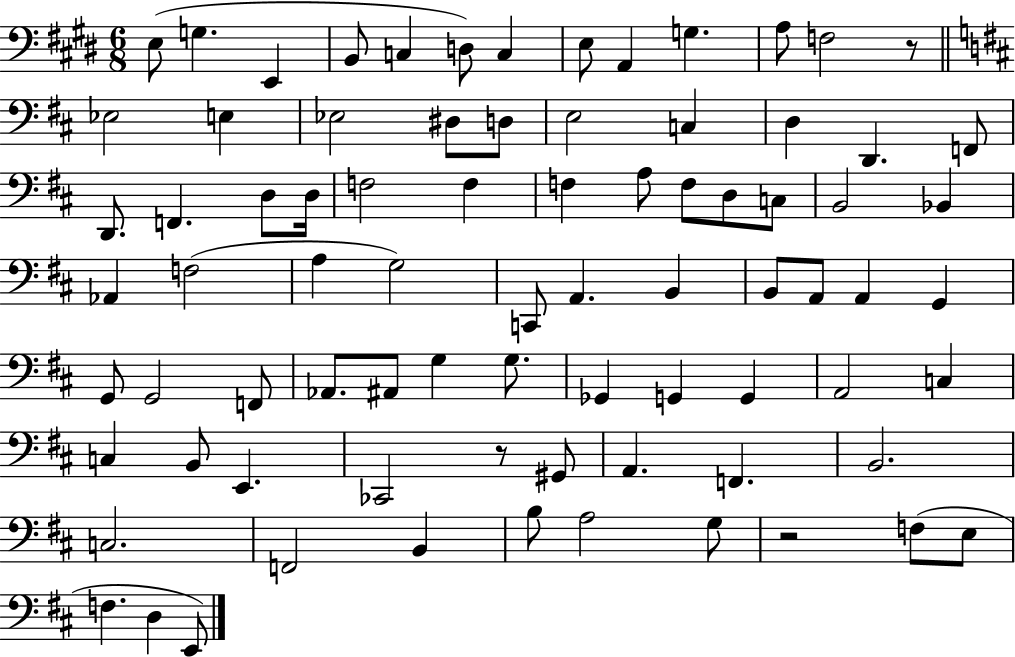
E3/e G3/q. E2/q B2/e C3/q D3/e C3/q E3/e A2/q G3/q. A3/e F3/h R/e Eb3/h E3/q Eb3/h D#3/e D3/e E3/h C3/q D3/q D2/q. F2/e D2/e. F2/q. D3/e D3/s F3/h F3/q F3/q A3/e F3/e D3/e C3/e B2/h Bb2/q Ab2/q F3/h A3/q G3/h C2/e A2/q. B2/q B2/e A2/e A2/q G2/q G2/e G2/h F2/e Ab2/e. A#2/e G3/q G3/e. Gb2/q G2/q G2/q A2/h C3/q C3/q B2/e E2/q. Cb2/h R/e G#2/e A2/q. F2/q. B2/h. C3/h. F2/h B2/q B3/e A3/h G3/e R/h F3/e E3/e F3/q. D3/q E2/e